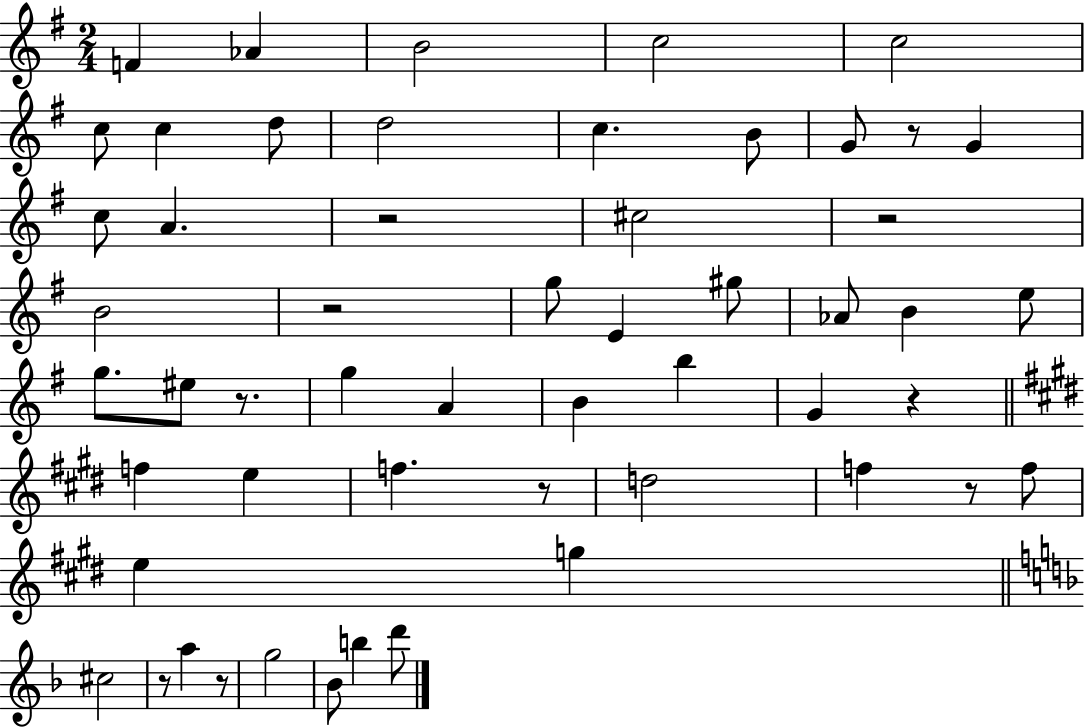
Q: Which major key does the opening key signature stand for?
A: G major